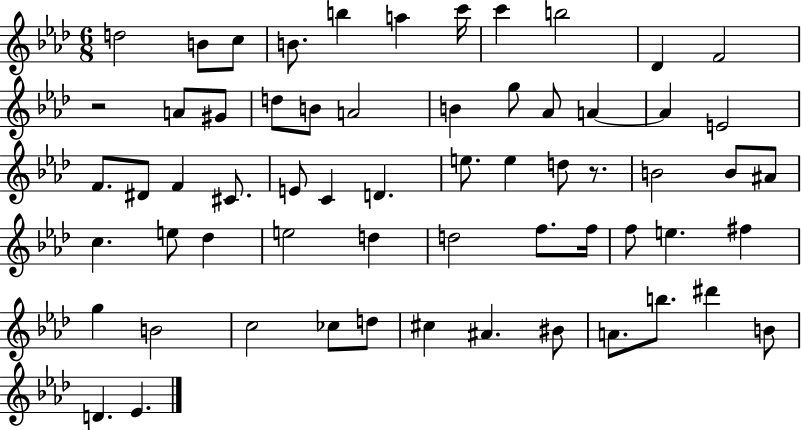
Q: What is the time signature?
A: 6/8